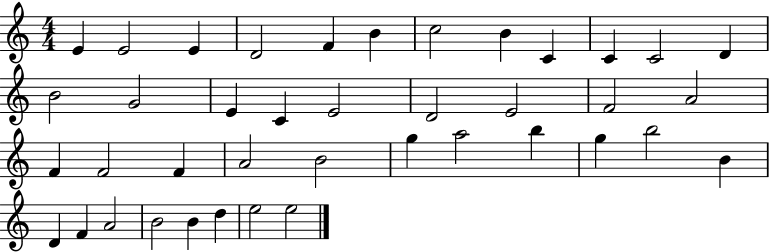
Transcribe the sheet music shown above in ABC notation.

X:1
T:
M:4/4
L:1/8
K:C
E2 E4 E2 | D4 F2 B2 | c4 B2 C2 | C2 C4 D2 |
B4 G4 | E2 C2 E4 | D4 E4 | F4 A4 |
F2 F4 F2 | A4 B4 | g2 a4 b2 | g2 b4 B2 |
D2 F2 A4 | B4 B2 d2 | e4 e4 |]